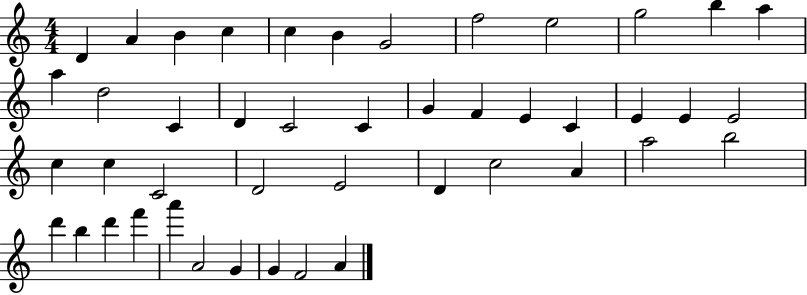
D4/q A4/q B4/q C5/q C5/q B4/q G4/h F5/h E5/h G5/h B5/q A5/q A5/q D5/h C4/q D4/q C4/h C4/q G4/q F4/q E4/q C4/q E4/q E4/q E4/h C5/q C5/q C4/h D4/h E4/h D4/q C5/h A4/q A5/h B5/h D6/q B5/q D6/q F6/q A6/q A4/h G4/q G4/q F4/h A4/q